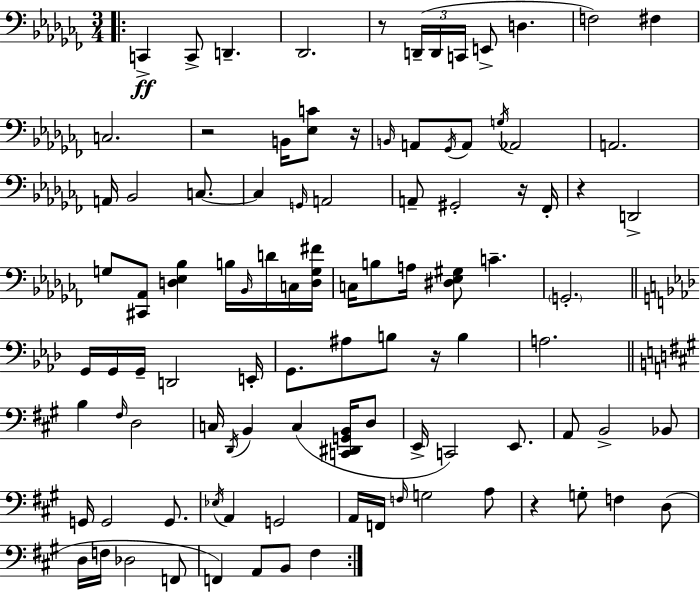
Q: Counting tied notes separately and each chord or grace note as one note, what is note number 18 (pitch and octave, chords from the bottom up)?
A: A2